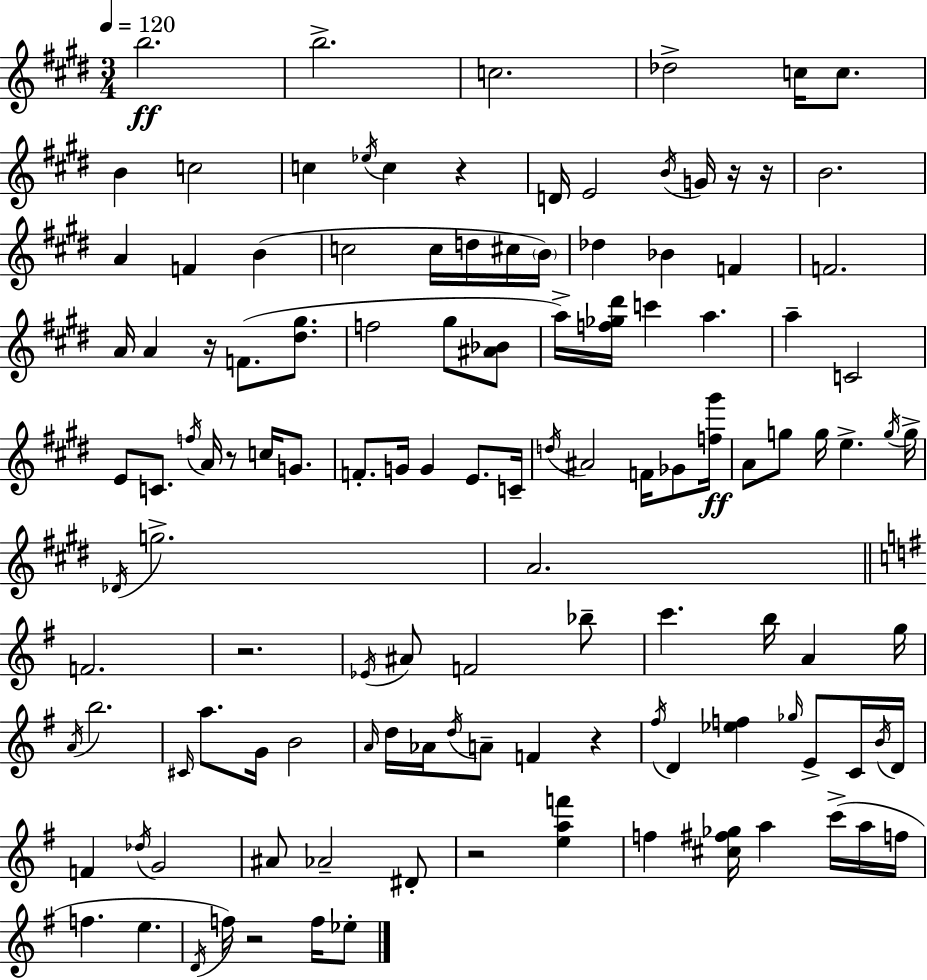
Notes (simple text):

B5/h. B5/h. C5/h. Db5/h C5/s C5/e. B4/q C5/h C5/q {Eb5/s} C5/q R/q D4/s E4/h {B4/s} G4/s R/s R/s B4/h. A4/q F4/q B4/q C5/h C5/s D5/s C#5/s B4/s Db5/q Bb4/q F4/q F4/h. A4/s A4/q R/s F4/e. [D#5,G#5]/e. F5/h G#5/e [A#4,Bb4]/e A5/s [F5,Gb5,D#6]/s C6/q A5/q. A5/q C4/h E4/e C4/e. {F5/s} A4/s R/e C5/s G4/e. F4/e. G4/s G4/q E4/e. C4/s {D5/s} A#4/h F4/s Gb4/e [F5,G#6]/s A4/e G5/e G5/s E5/q. {G5/s} G5/s {Db4/s} G5/h. A4/h. F4/h. R/h. {Eb4/s} A#4/e F4/h Bb5/e C6/q. B5/s A4/q G5/s {A4/s} B5/h. {C#4/s} A5/e. G4/s B4/h {A4/s} D5/s Ab4/s {D5/s} A4/e F4/q R/q {F#5/s} D4/q [Eb5,F5]/q {Gb5/s} E4/e C4/s {B4/s} D4/s F4/q {Db5/s} G4/h A#4/e Ab4/h D#4/e R/h [E5,A5,F6]/q F5/q [C#5,F#5,Gb5]/s A5/q C6/s A5/s F5/s F5/q. E5/q. {D4/s} F5/s R/h F5/s Eb5/e